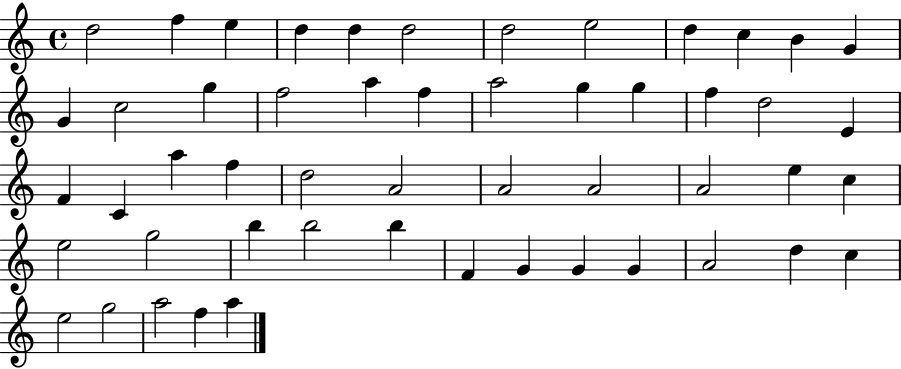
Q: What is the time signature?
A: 4/4